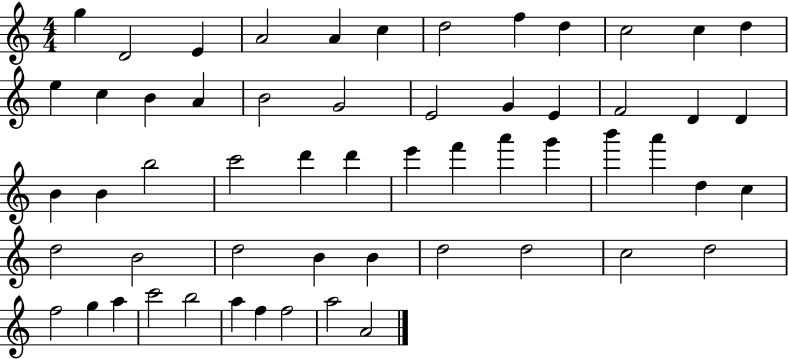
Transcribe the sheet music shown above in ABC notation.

X:1
T:
M:4/4
L:1/8
K:C
g2 D4 E2 | A4 A2 c2 | d4 f2 d2 | c4 c2 d2 |
e2 c2 B2 A2 | B4 G4 | E4 G2 E2 | F4 D2 D2 |
B2 B2 b4 | c'4 d'2 d'2 | e'2 f'2 a'2 g'2 | b'2 a'2 d2 c2 |
d4 B4 | d4 B2 B2 | d4 d4 | c4 d4 |
f4 g2 a2 | c'4 b4 | a2 f2 f4 | a4 A4 |]